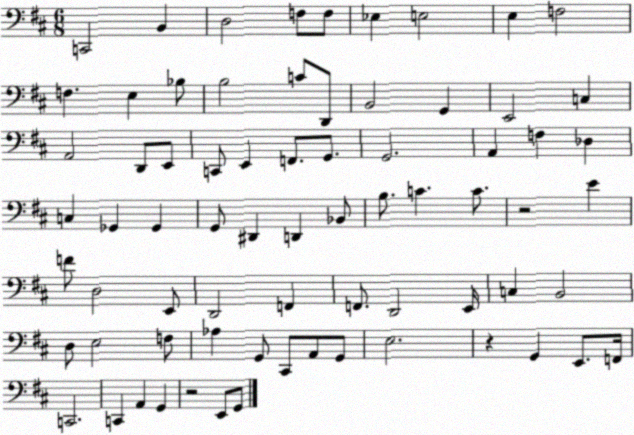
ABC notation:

X:1
T:
M:6/8
L:1/8
K:D clef=bass
=C,,4 B,,2 | D,4 =F, =F, | _E,2 =E,4 | E,2 =F,4 |
=F,3 E,2 _B, | B,4 =C D,, | B,,4 G,,2 | E,,4 =C,2 |
A,,4 D,, E,, | =C,, E,,2 =F,,3/2 G,,3/2 | G,,6 | A,,2 =F,2 _D,2 |
=C,2 _G,,2 _G,,2 | G,, ^D,,2 =D,,2 _B,, | B,3/2 =C3 =C3/2 | z4 E2 |
=F D,4 E,, | D,,4 =F,,2 | =F,,3/2 D,,4 E,,/2 | =C,2 B,,4 |
D, E,4 =F, | _A,2 G,, C,, =A,, G,, | E,6 | z2 G,,2 E,,3/2 =F,,/2 |
=C,,6 | =C,,2 A,,2 G,,2 | z4 E,, G,, |]